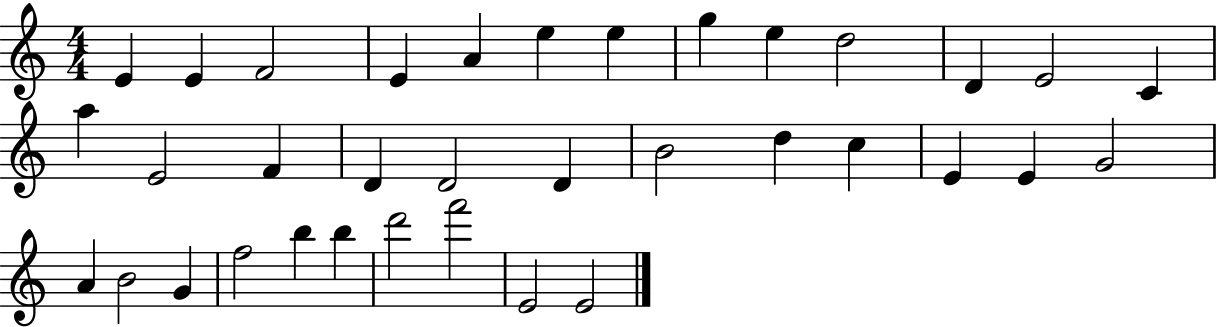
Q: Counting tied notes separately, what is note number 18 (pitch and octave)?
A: D4